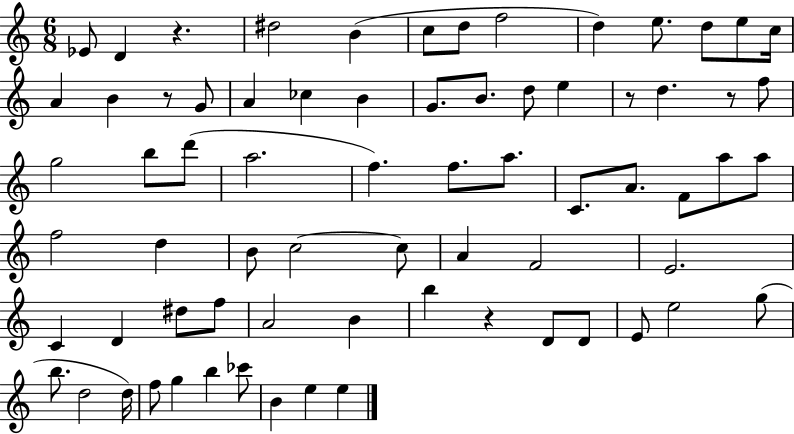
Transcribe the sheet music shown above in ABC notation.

X:1
T:
M:6/8
L:1/8
K:C
_E D2 z3 | ^d4 (B2 | c d f4 | d2) e3/2 d e c/2 |
A2 B2 z G | A2 _c2 B2 | G3/2 B3/2 d e2 | z d3 z f |
g4 b (d' | a6 | f3) f3/2 a3/2 | C3/2 A3/2 F a a |
f4 d2 | B c4- c | A2 F4 | E6 |
C2 D2 ^d f | A4 B2 | b2 z2 D D | E e4 (g |
b3/2 d4 d/2) | f g2 b2 _c' | B2 e2 e2 |]